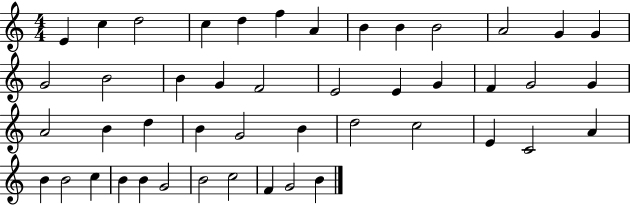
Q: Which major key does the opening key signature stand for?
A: C major